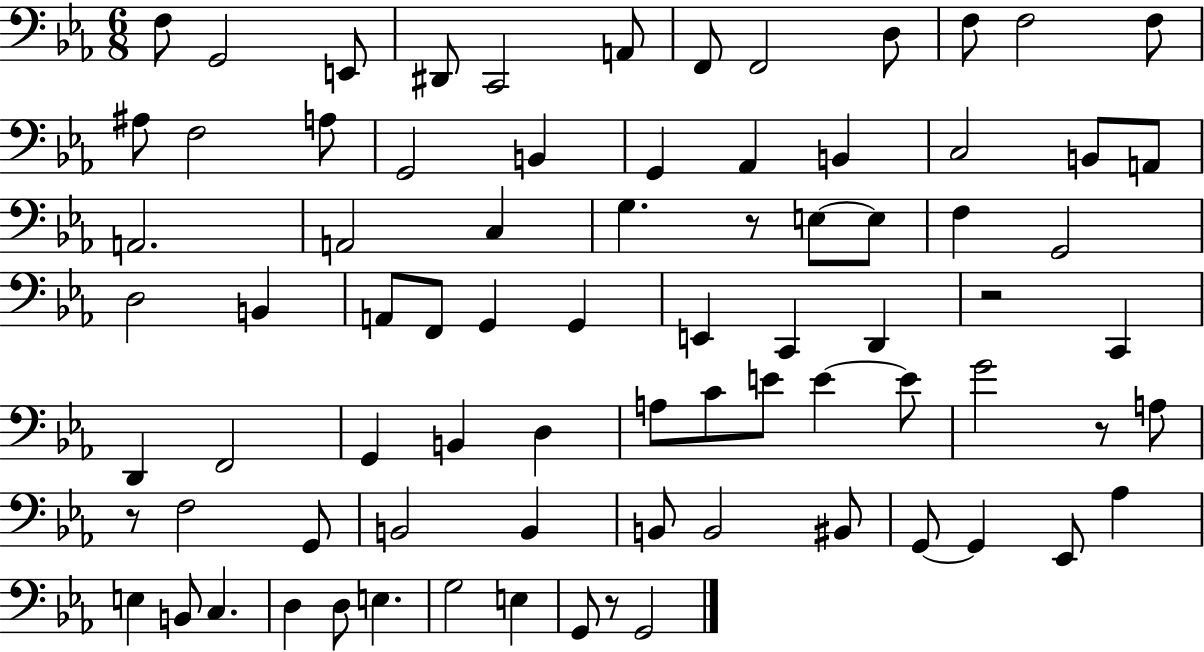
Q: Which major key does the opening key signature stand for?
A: Eb major